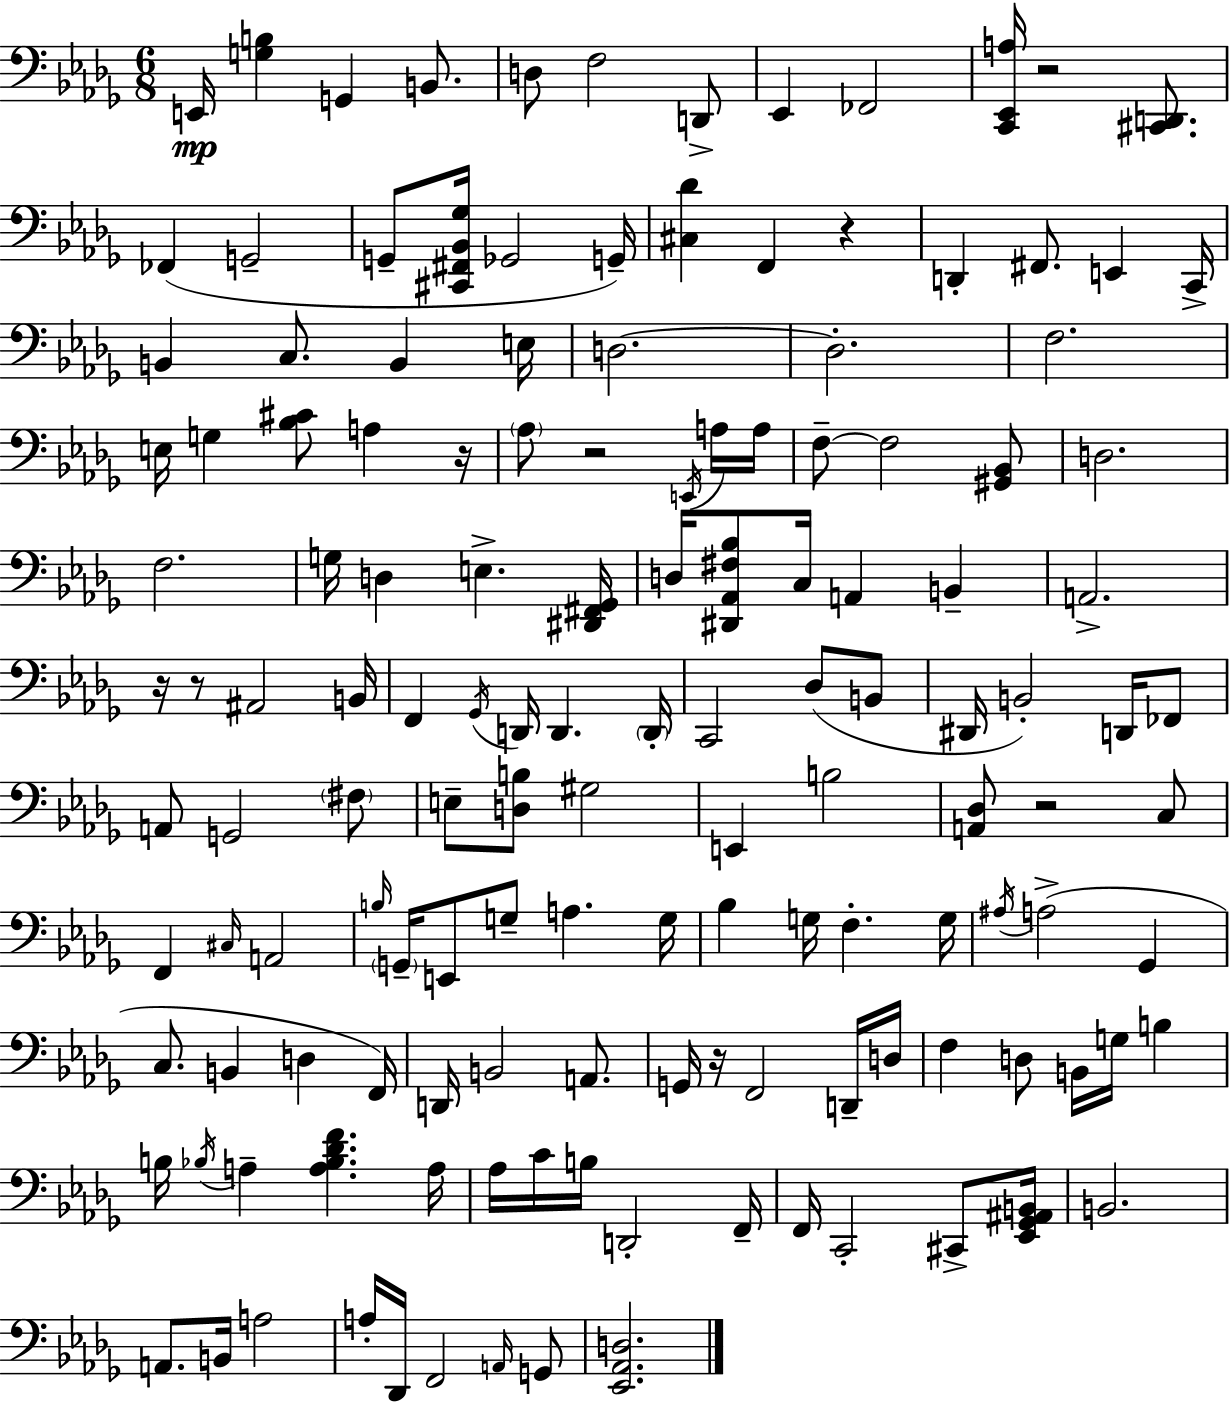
X:1
T:
M:6/8
L:1/8
K:Bbm clef=bass
!mp!=E,,/2 [=G,=B,]2 =G,,2 =B,,3/2 | =D, F,4 !accent!=D,, | E,,2 _F,,4 | [C,,E,,=A,]/2 z4 [^C,,=D,,]3/2 |
(_F,,2 !tenuto!=G,,4 | !tenuto!=G,, [^C,,^F,,B,,_G,]/2 _G,,4 !tenuto!=G,,/2) | [^C,D]2 F,,2 z2 | .=D,,2 ^F,,3/2 =E,,2 !accent!C,,/2 |
=B,,2 C,3/2 =B,,2 =E,/2 | =D,6- | .=D,6 | F,6 |
=E,/2 =G,2 [B,^C] =A,2 z/2 | A, z4 {/=E,,/2} =A,/2 =A,/2 | !tenuto!F,- F,4 [^G,,B,,] | =D,6 |
F,6 | =G,/2 =D,2 !accent!=E,3 [^D,,^F,,_G,,]/2 | =D,/2 [^D,,A,,^F,B,] C,/2 =A,,2 !tenuto!=B,,2 | !accent!=A,,6 |
z/2 z ^A,,4 =B,,/2 | F,,2 {/G,,/2} =D,,/2 =D,,3 .=D,,/2 | C,,4 (D, =B,, | ^D,,/2 .=B,,4) =D,,/2 _F,, |
=A,, =G,,4 ^F, | !tenuto!=E, [=D,=B,] ^G,4 | =E,,2 =B,4 | [=A,,D,] z4 C, |
F,,2 {^C,/2} =A,,4 | {=B,/2} !tenuto!=G,,/2 =E,, !tenuto!=G, =A,3 =G,/2 | B,2 =G,/2 .F,3 =G,/2 | {/^A,/2} (!accent!=A,4 G,,2 |
C,3/2 =B,,2 =D,2 F,,/2) | =D,,/2 =B,,4 =A,,3/2 | =G,,/2 z/2 F,,4 !tenuto!=D,,/2 =D,/2 | F,2 =D, =B,,/2 =G,/2 =B,2 |
=B,/2 {/_B,/2} !tenuto!=A,2 [=A,_B,DF]3 =A,/2 | A,/2 C/2 =B,/2 .=D,,4 !tenuto!F,,/2 | F,,/2 .C,,4 !accent!^C,, [E,,G,,^A,,=B,,]/2 | =B,,6 |
=A,,3/2 =B,,/2 =A,4 | .=A,/2 D,,/2 F,,4 {=A,,/2} =G,, | [E,,A,,=D,]6 |]